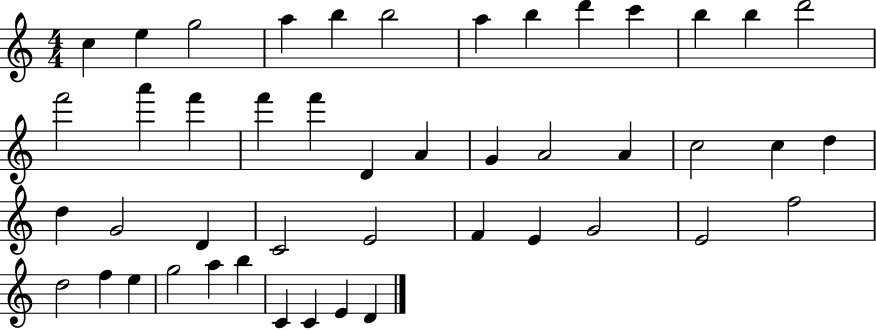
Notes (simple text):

C5/q E5/q G5/h A5/q B5/q B5/h A5/q B5/q D6/q C6/q B5/q B5/q D6/h F6/h A6/q F6/q F6/q F6/q D4/q A4/q G4/q A4/h A4/q C5/h C5/q D5/q D5/q G4/h D4/q C4/h E4/h F4/q E4/q G4/h E4/h F5/h D5/h F5/q E5/q G5/h A5/q B5/q C4/q C4/q E4/q D4/q